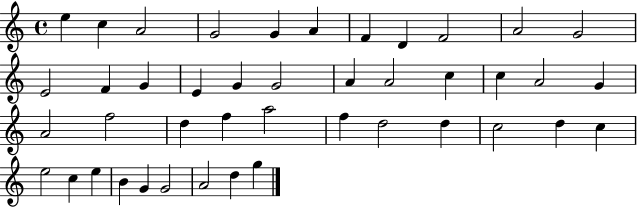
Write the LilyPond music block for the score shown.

{
  \clef treble
  \time 4/4
  \defaultTimeSignature
  \key c \major
  e''4 c''4 a'2 | g'2 g'4 a'4 | f'4 d'4 f'2 | a'2 g'2 | \break e'2 f'4 g'4 | e'4 g'4 g'2 | a'4 a'2 c''4 | c''4 a'2 g'4 | \break a'2 f''2 | d''4 f''4 a''2 | f''4 d''2 d''4 | c''2 d''4 c''4 | \break e''2 c''4 e''4 | b'4 g'4 g'2 | a'2 d''4 g''4 | \bar "|."
}